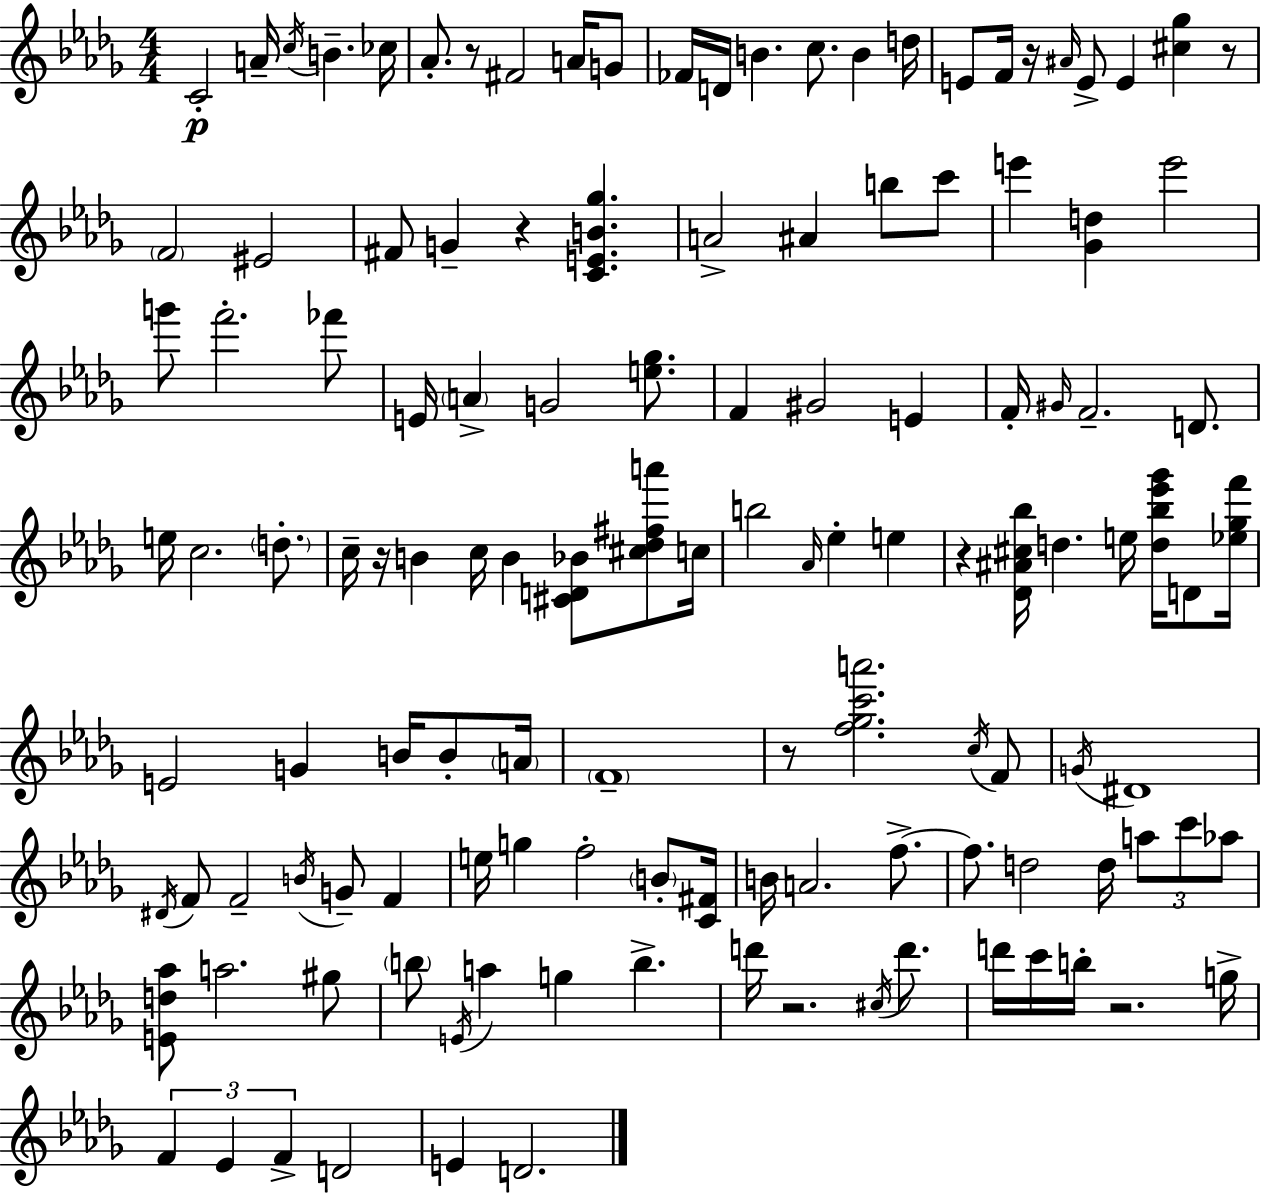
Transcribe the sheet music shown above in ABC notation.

X:1
T:
M:4/4
L:1/8
K:Bbm
!p!.C4 !tenuto!=A/2 {/c/2} !tenuto!=B3 _c/2 | .A3/2 z ^F4 =A/2 =G | _F/2 =D/2 =B3 c3/2 =B2 =d/2 | =E F/2 z/2 {^A/2} !accent!=E =E2 [^cg]2 z |
F4 ^E4 | ^F !tenuto!=G2 z2 [C=E=B_g]3 | !accent!=A4 ^A2 =b c' | =e'2 [G=d]2 =e'4 |
=g' .f'6 _f' | =E/2 !accent!=A2 =G4 [=e_g]3/2 | F2 ^G4 =E2 | .F/2 {^G/2} !tenuto!F6 =D3/2 |
=e/2 c6 .=d3/2 | !tenuto!c/2 z/2 =B2 c/2 =B2 [^C=D_B] [^c_d^f=a'] =c/2 | =b4 {A/2} .e2 =e2 | z2 [D^A^cb]/2 =d3 =e/2 [=db_e'g']/2 =D [_egf']/2 |
=E4 =G2 =B/2 .=B =A/2 | !tenuto!F8 | z [fgc'=a']6 {/c/2} F | {/=G/2} ^D8 |
{/^D/2} F !tenuto!F4 {/=B/2} !tenuto!=G F2 | =e/2 =g2 .f4 .=B [C^F]/2 | =B/2 =A6 !accent!f3/2- | f3/2 =d4 =d/2 (3=a c' _a |
[=E=da] =a6 ^g | =b {/=E/2} =a2 =g2 !accent!=b3 | =d'/2 z6 {/^c/2} =d'3/2 | =d'/2 c'/2 .=b/2 z6 !accent!=g/2 |
(3F2 E2 !accent!F2 =D4 | =E2 =D6 |]